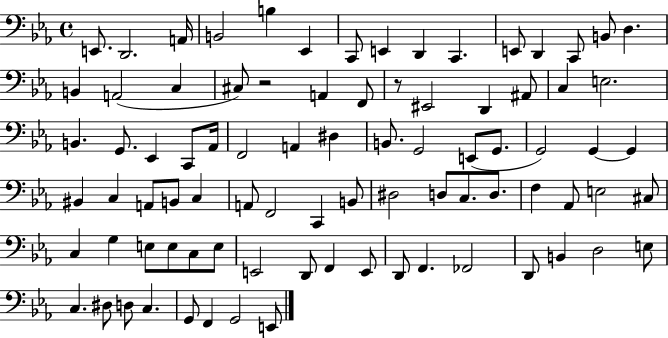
E2/e. D2/h. A2/s B2/h B3/q Eb2/q C2/e E2/q D2/q C2/q. E2/e D2/q C2/e B2/e D3/q. B2/q A2/h C3/q C#3/e R/h A2/q F2/e R/e E#2/h D2/q A#2/e C3/q E3/h. B2/q. G2/e. Eb2/q C2/e Ab2/s F2/h A2/q D#3/q B2/e. G2/h E2/e G2/e. G2/h G2/q G2/q B#2/q C3/q A2/e B2/e C3/q A2/e F2/h C2/q B2/e D#3/h D3/e C3/e. D3/e. F3/q Ab2/e E3/h C#3/e C3/q G3/q E3/e E3/e C3/e E3/e E2/h D2/e F2/q E2/e D2/e F2/q. Fb2/h D2/e B2/q D3/h E3/e C3/q. D#3/e D3/e C3/q. G2/e F2/q G2/h E2/e